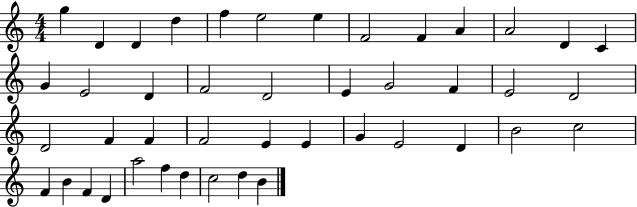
{
  \clef treble
  \numericTimeSignature
  \time 4/4
  \key c \major
  g''4 d'4 d'4 d''4 | f''4 e''2 e''4 | f'2 f'4 a'4 | a'2 d'4 c'4 | \break g'4 e'2 d'4 | f'2 d'2 | e'4 g'2 f'4 | e'2 d'2 | \break d'2 f'4 f'4 | f'2 e'4 e'4 | g'4 e'2 d'4 | b'2 c''2 | \break f'4 b'4 f'4 d'4 | a''2 f''4 d''4 | c''2 d''4 b'4 | \bar "|."
}